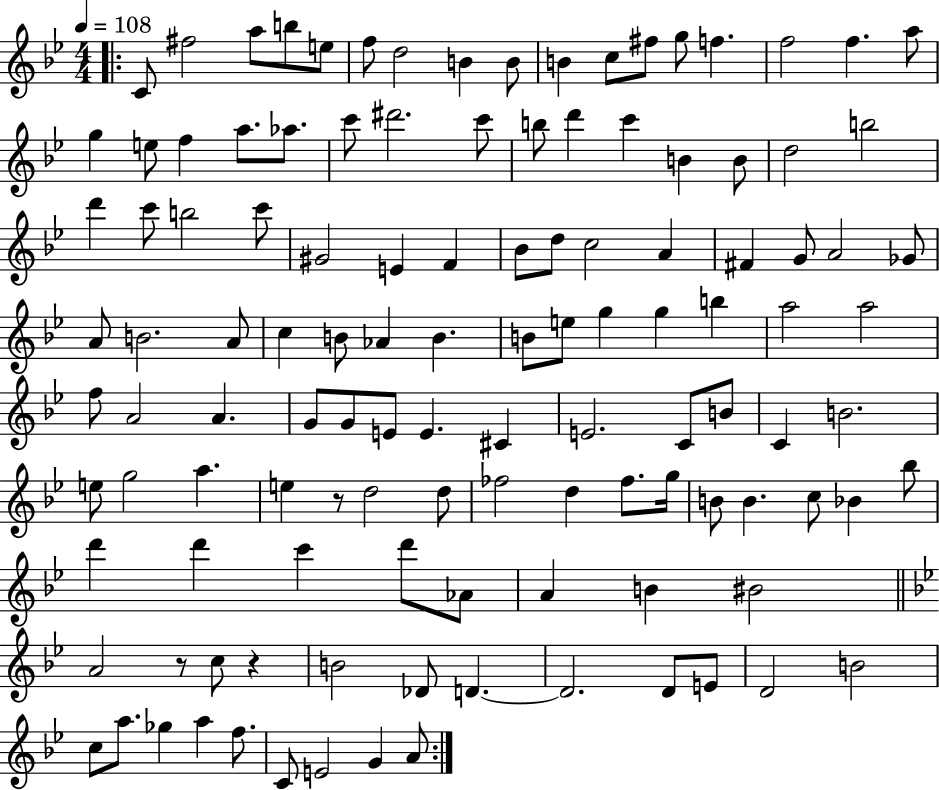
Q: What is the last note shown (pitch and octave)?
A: A4